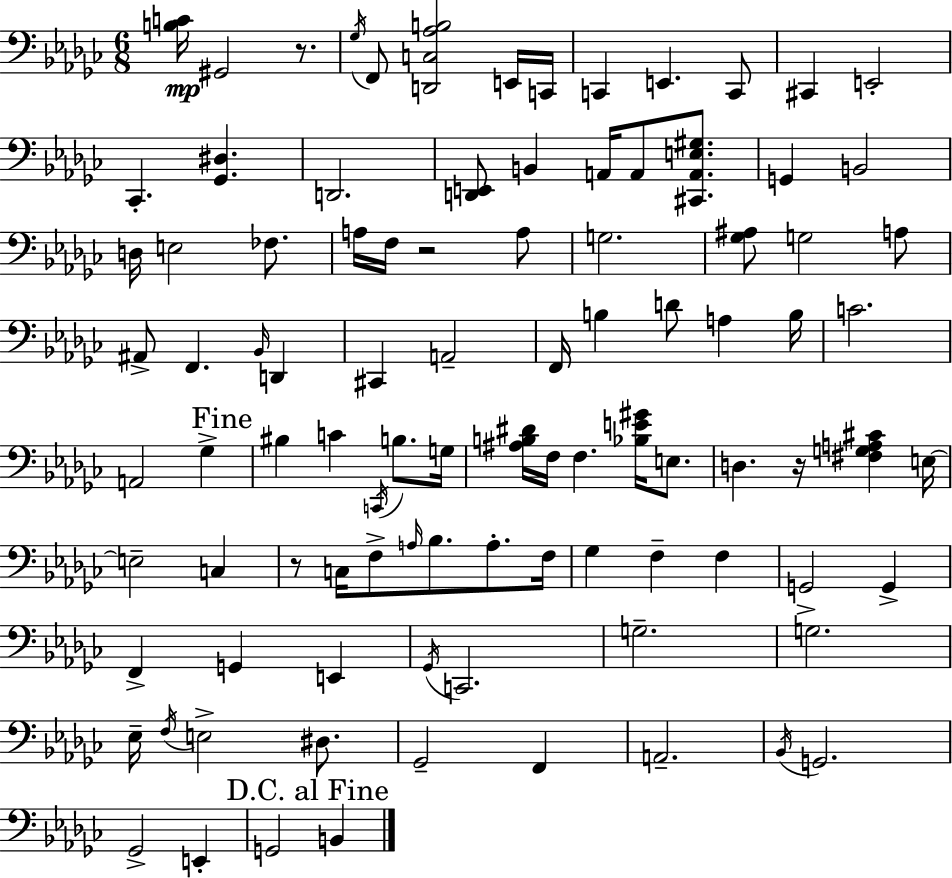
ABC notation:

X:1
T:
M:6/8
L:1/8
K:Ebm clef=bass
!mp![=B,=C]/2 ^G,,4 z3/2 | {/G,/2} F,, [=D,,=C,A,=B,]4 =E,,/2 =C,,/2 | =C,,2 =E,,3 =C,, | ^C,,2 .=E,,4 |
.C,,3 [G,,^D,]3 | =D,,6 | [=D,,=E,,] =B,,2 =A,,/2 =A,, [^C,,=A,,=E,^G,]3/2 | =G,,2 =B,,4 |
=D,/2 =E,4 _F,3/2 | =A,/2 F,/2 z4 =A, | =G,6 | [G,^A,] =G,4 =A, |
!accent!^A,, F,,3 {B,,/2} =D,,2 | ^C,,2 !tenuto!=A,,4 | F,,/2 =B,2 =D =A,2 =B,/2 | =C6 |
=A,,4 !accent!G,2 "^Fine"| ^B,2 =C2 {/=C,,/2} =B,3/2 =G,/2 | [^A,=B,^D]/2 F,/2 F,3 [_B,=E^G]/2 =E,3/2 | =D,3 z/2 [^F,=G,=A,^C]2 =E,/2- |
!tenuto!=E,4 =C,2 | z =C,/2 !accent!F, {=A,/2} B,3/2 .=A,3/2 F,/2 | G,2 !tenuto!F,2 F,2 | !accent!=G,,4 !accent!=G,,2 |
!accent!F,,2 =G,,2 =E,,2 | {/G,,/2} =C,,6 | !tenuto!=G,6 | =G,6 |
!tenuto!E,/2 {/F,/2} !accent!=E,4 ^D,3/2 | !tenuto!G,,4 F,,2 | !tenuto!=A,,6 | {/B,,/2} =G,,6 |
!accent!G,,4 .=E,,2 | =G,,4 =B,,2 "^D.C. al Fine"|]